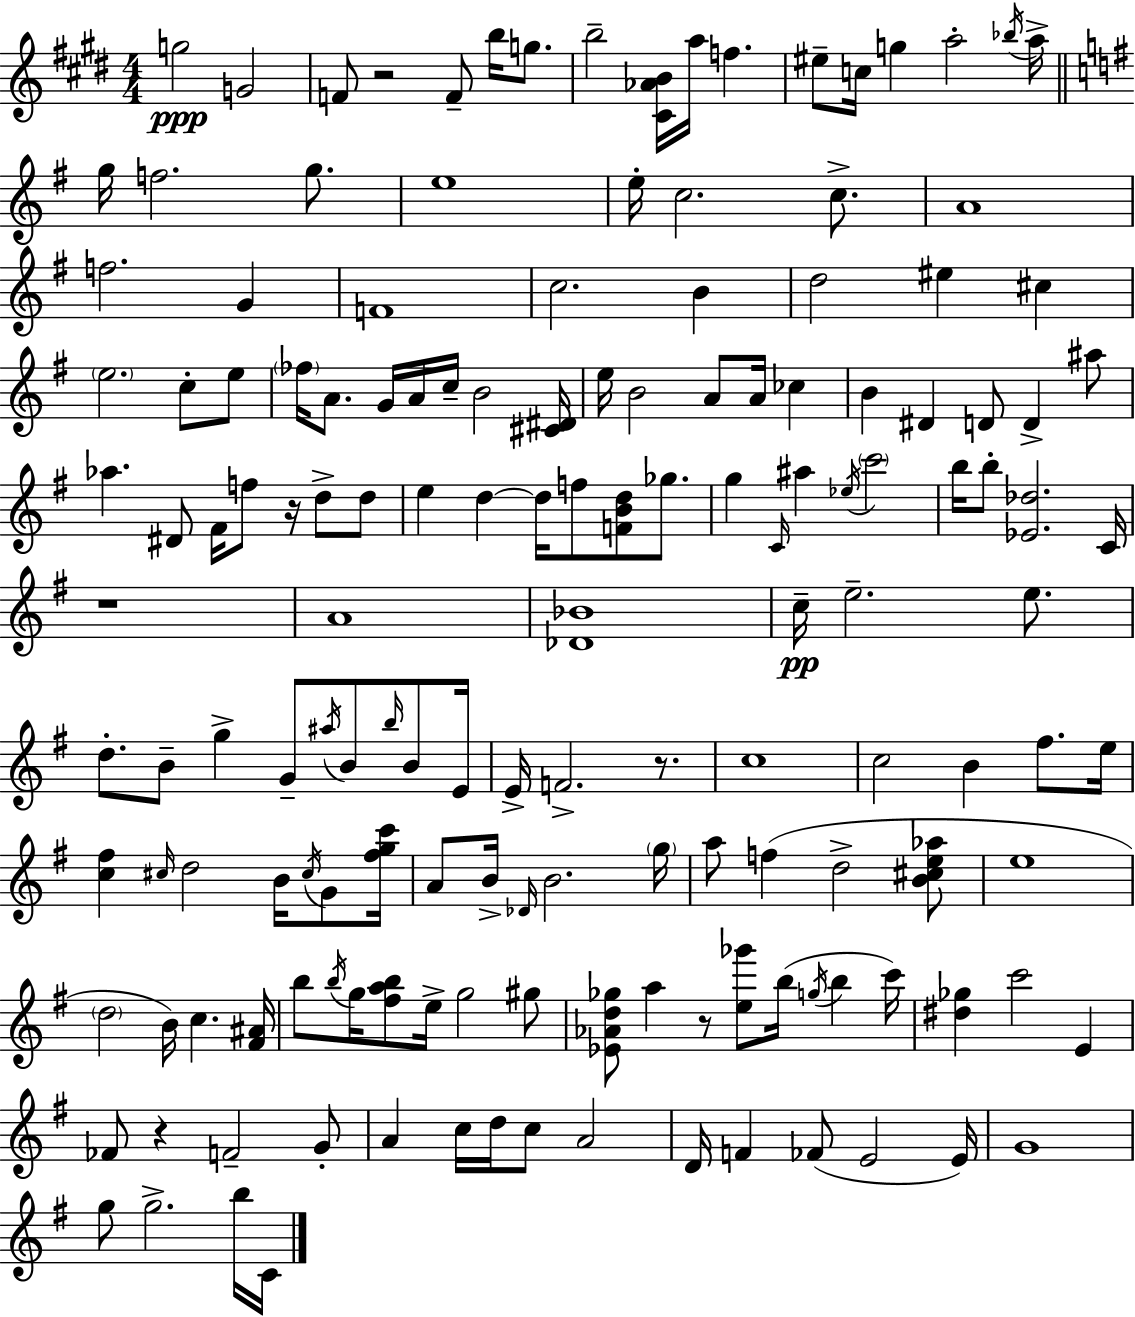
G5/h G4/h F4/e R/h F4/e B5/s G5/e. B5/h [C#4,Ab4,B4]/s A5/s F5/q. E#5/e C5/s G5/q A5/h {Bb5/s} A5/s G5/s F5/h. G5/e. E5/w E5/s C5/h. C5/e. A4/w F5/h. G4/q F4/w C5/h. B4/q D5/h E#5/q C#5/q E5/h. C5/e E5/e Fb5/s A4/e. G4/s A4/s C5/s B4/h [C#4,D#4]/s E5/s B4/h A4/e A4/s Cb5/q B4/q D#4/q D4/e D4/q A#5/e Ab5/q. D#4/e F#4/s F5/e R/s D5/e D5/e E5/q D5/q D5/s F5/e [F4,B4,D5]/e Gb5/e. G5/q {C4/s} A#5/q {Eb5/s} C6/h B5/s B5/e [Eb4,Db5]/h. C4/s R/w A4/w [Db4,Bb4]/w C5/s E5/h. E5/e. D5/e. B4/e G5/q G4/e {A#5/s} B4/e {B5/s} B4/e E4/s E4/s F4/h. R/e. C5/w C5/h B4/q F#5/e. E5/s [C5,F#5]/q {C#5/s} D5/h B4/s {C#5/s} G4/e [F#5,G5,C6]/s A4/e B4/s {Db4/s} B4/h. G5/s A5/e F5/q D5/h [B4,C#5,E5,Ab5]/e E5/w D5/h B4/s C5/q. [F#4,A#4]/s B5/e {B5/s} G5/s [F#5,A5,B5]/e E5/s G5/h G#5/e [Eb4,Ab4,D5,Gb5]/e A5/q R/e [E5,Gb6]/e B5/s {G5/s} B5/q C6/s [D#5,Gb5]/q C6/h E4/q Fb4/e R/q F4/h G4/e A4/q C5/s D5/s C5/e A4/h D4/s F4/q Fb4/e E4/h E4/s G4/w G5/e G5/h. B5/s C4/s